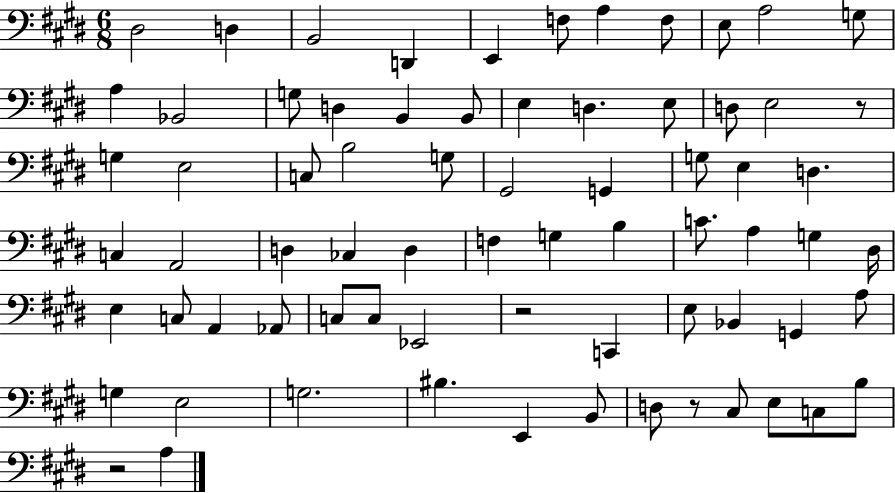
X:1
T:
M:6/8
L:1/8
K:E clef=bass
D,4 =D,2 | B,,4 =D,,2 | E,,2 =F, A,2 =F, | E, A,4 =G, |
A,2 _B,,4 | =G, =D,2 B,,2 B,, | E,2 =D,3 E, | =D, E,4 z |
=G,2 E,4 | =C, B,4 =G, | G,,4 =G,,2 | =G, E,2 =D,3 |
=C,2 A,,4 | =D,2 _C,2 =D,2 | =F,2 =G,2 B,2 | =C3/2 A,2 =G,2 D,/2 |
E,2 =C, A,,2 _A,, | =C, =C, _E,,4 | z4 =C,,2 | E, _B,,2 =G,,2 A, |
=G,2 E,4 | =G,6 | ^B,3 E,,2 =B,, | =D, z C, E, =C, B, |
z4 A,2 |]